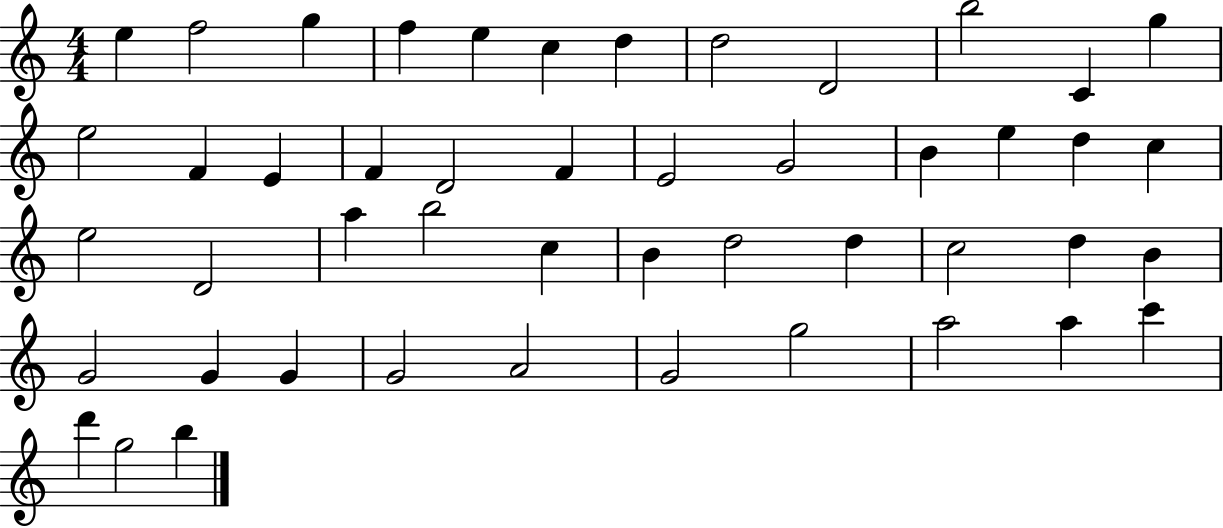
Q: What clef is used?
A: treble